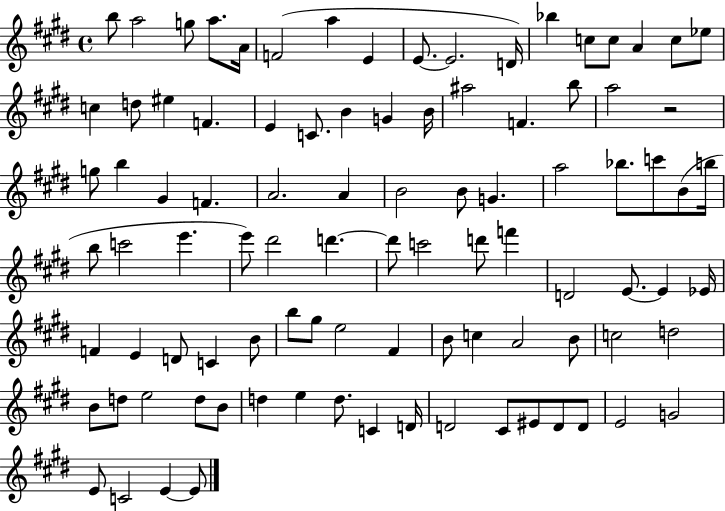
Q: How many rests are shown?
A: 1